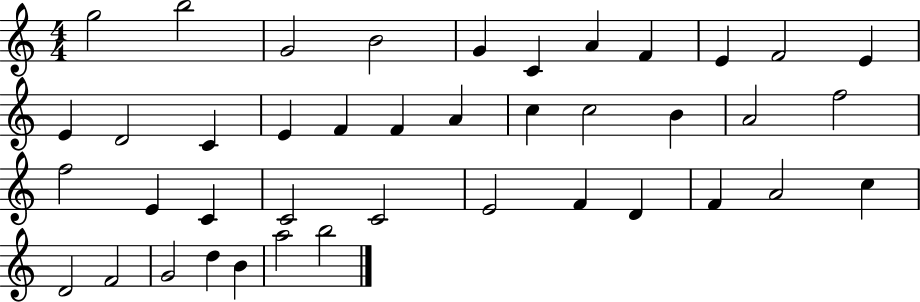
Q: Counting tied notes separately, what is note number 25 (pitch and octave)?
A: E4